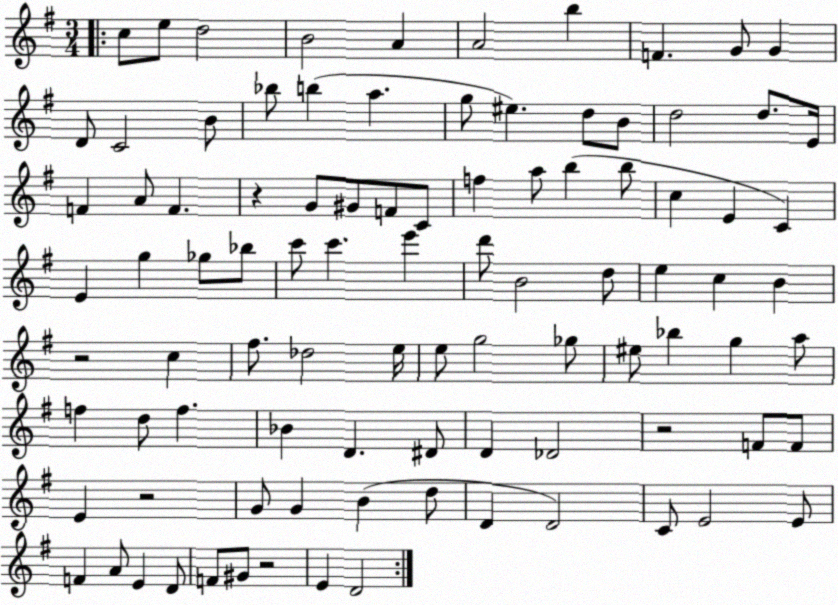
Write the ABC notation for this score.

X:1
T:
M:3/4
L:1/8
K:G
|: c e d4 | B4 A2 | A4 b2 | =F3 G G2 |
D C4 B | _b (=b2 a3 | g ^e3) d B | d4 d3/2 E/2 |
=F2 A =F3 | z2 G ^G =F C | =f2 a (b2 b | c2 E2 C2) |
E2 g2 _g _b | c' c'3 e'2 | d' B4 d | e2 c2 B2 |
z4 c2 | f3/2 _d4 e/2 | e g4 _g | ^e _b2 g2 a |
=f2 d =f3 | _B2 D3 ^D | D2 _D4 | z4 =F =F |
E2 z4 | G G2 (B2 d | D2 D4) | C E4 E |
=F2 A E2 D | =F ^G z4 | E2 D4 :|